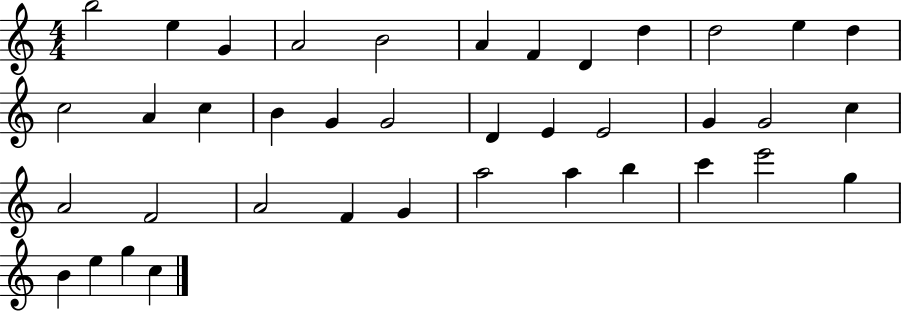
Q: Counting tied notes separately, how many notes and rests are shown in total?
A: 39